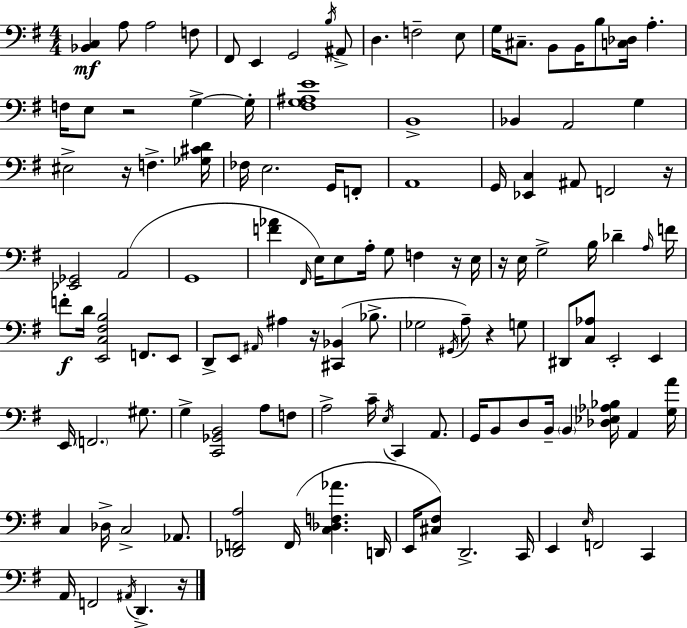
[Bb2,C3]/q A3/e A3/h F3/e F#2/e E2/q G2/h {B3/s} A#2/e D3/q. F3/h E3/e G3/s C#3/e. B2/e B2/s B3/e [C3,Db3]/s A3/q. F3/s E3/e R/h G3/q G3/s [F#3,G3,A#3,E4]/w B2/w Bb2/q A2/h G3/q E#3/h R/s F3/q. [Gb3,C#4,D4]/s Fb3/s E3/h. G2/s F2/e A2/w G2/s [Eb2,C3]/q A#2/e F2/h R/s [Eb2,Gb2]/h A2/h G2/w [F4,Ab4]/q {F#2/s} E3/s E3/e A3/s G3/e F3/q R/s E3/s R/s E3/s G3/h B3/s Db4/q {A3/s} F4/s F4/e D4/s [E2,C3,F#3,B3]/h F2/e. E2/e D2/e E2/e {A#2/s} A#3/q R/s [C#2,Bb2]/q Bb3/e. Gb3/h {G#2/s} A3/e R/q G3/e D#2/e [C3,Ab3]/e E2/h E2/q E2/s F2/h. G#3/e. G3/q [C2,Gb2,B2]/h A3/e F3/e A3/h C4/s {E3/s} C2/q A2/e. G2/s B2/e D3/e B2/s B2/q [Db3,Eb3,Ab3,Bb3]/s A2/q [G3,A4]/s C3/q Db3/s C3/h Ab2/e. [Db2,F2,A3]/h F2/s [C3,Db3,F3,Ab4]/q. D2/s E2/s [C#3,F#3]/e D2/h. C2/s E2/q {E3/s} F2/h C2/q A2/s F2/h {A#2/s} D2/q. R/s